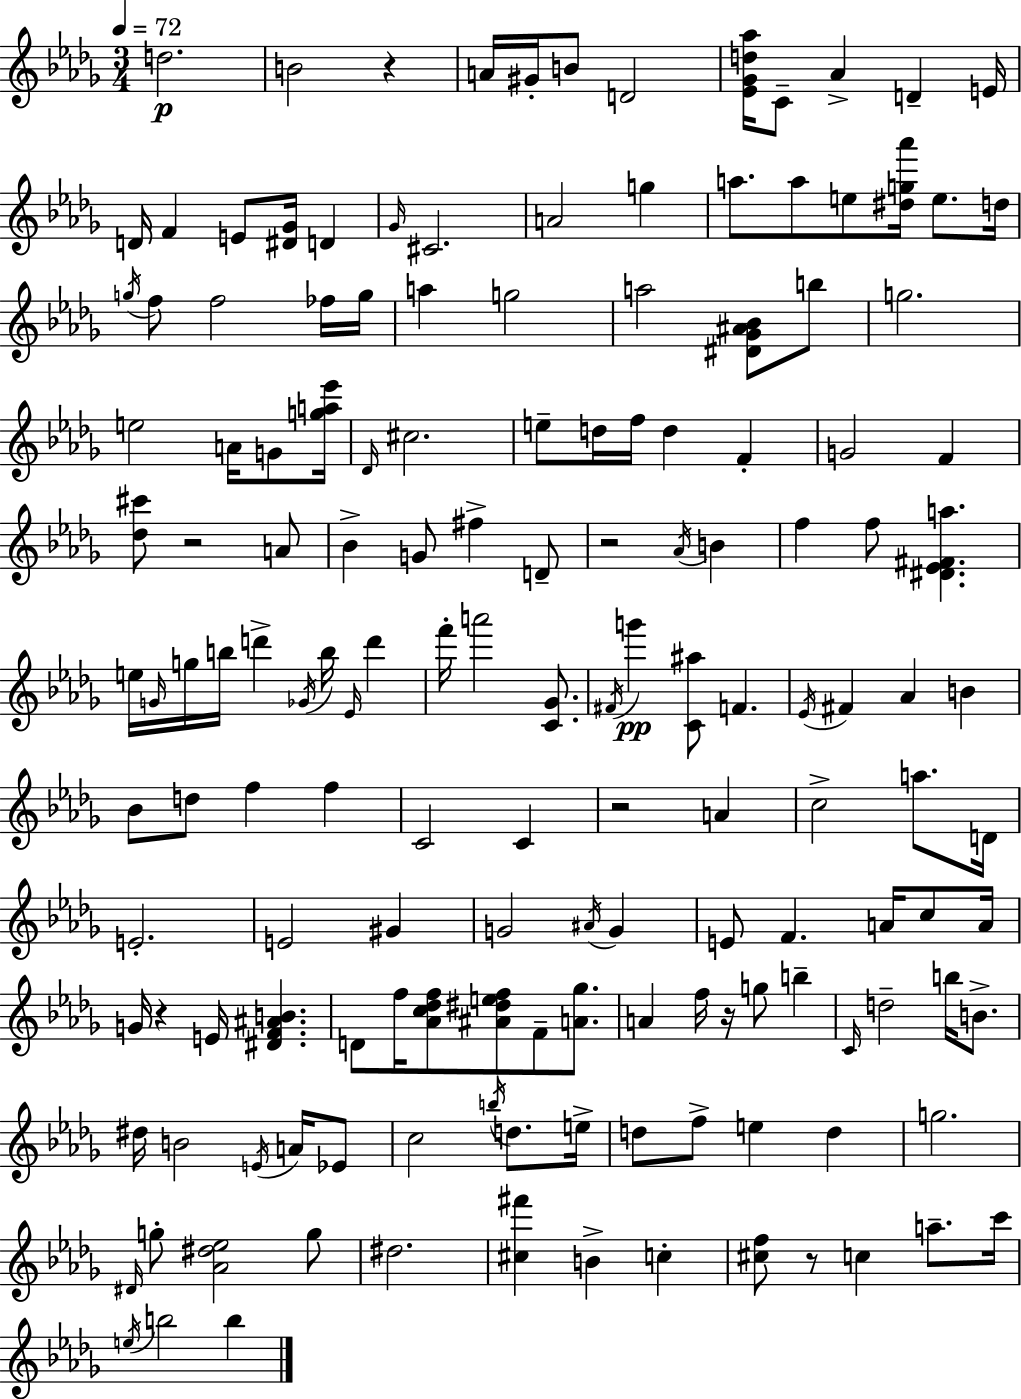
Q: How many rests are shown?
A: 7